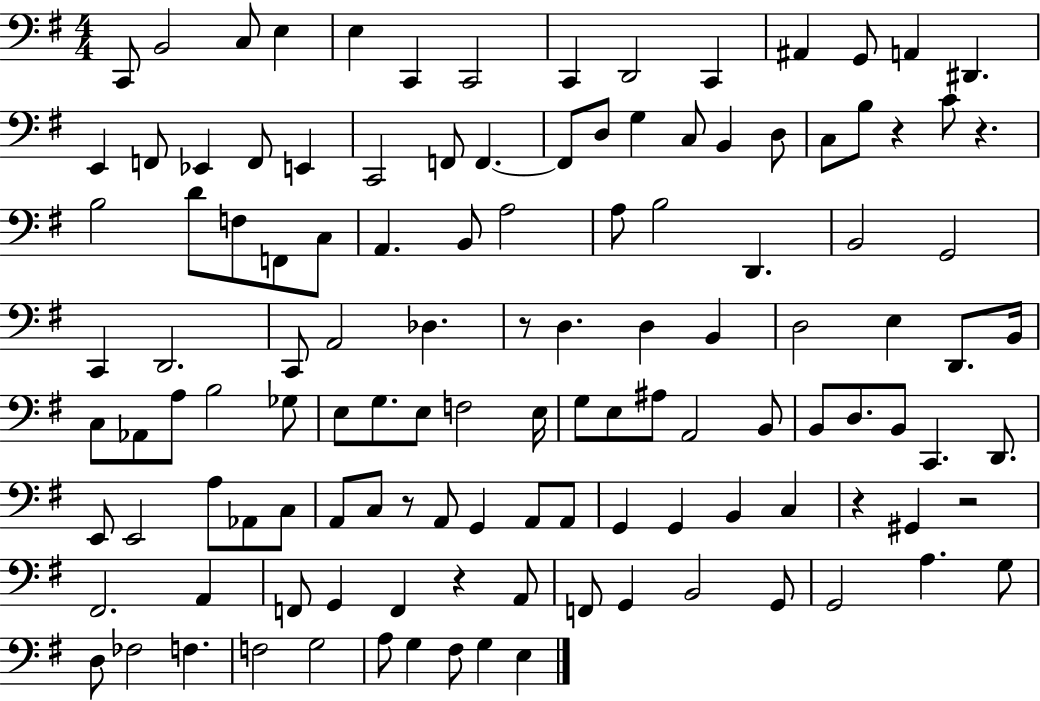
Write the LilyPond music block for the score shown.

{
  \clef bass
  \numericTimeSignature
  \time 4/4
  \key g \major
  c,8 b,2 c8 e4 | e4 c,4 c,2 | c,4 d,2 c,4 | ais,4 g,8 a,4 dis,4. | \break e,4 f,8 ees,4 f,8 e,4 | c,2 f,8 f,4.~ | f,8 d8 g4 c8 b,4 d8 | c8 b8 r4 c'8 r4. | \break b2 d'8 f8 f,8 c8 | a,4. b,8 a2 | a8 b2 d,4. | b,2 g,2 | \break c,4 d,2. | c,8 a,2 des4. | r8 d4. d4 b,4 | d2 e4 d,8. b,16 | \break c8 aes,8 a8 b2 ges8 | e8 g8. e8 f2 e16 | g8 e8 ais8 a,2 b,8 | b,8 d8. b,8 c,4. d,8. | \break e,8 e,2 a8 aes,8 c8 | a,8 c8 r8 a,8 g,4 a,8 a,8 | g,4 g,4 b,4 c4 | r4 gis,4 r2 | \break fis,2. a,4 | f,8 g,4 f,4 r4 a,8 | f,8 g,4 b,2 g,8 | g,2 a4. g8 | \break d8 fes2 f4. | f2 g2 | a8 g4 fis8 g4 e4 | \bar "|."
}